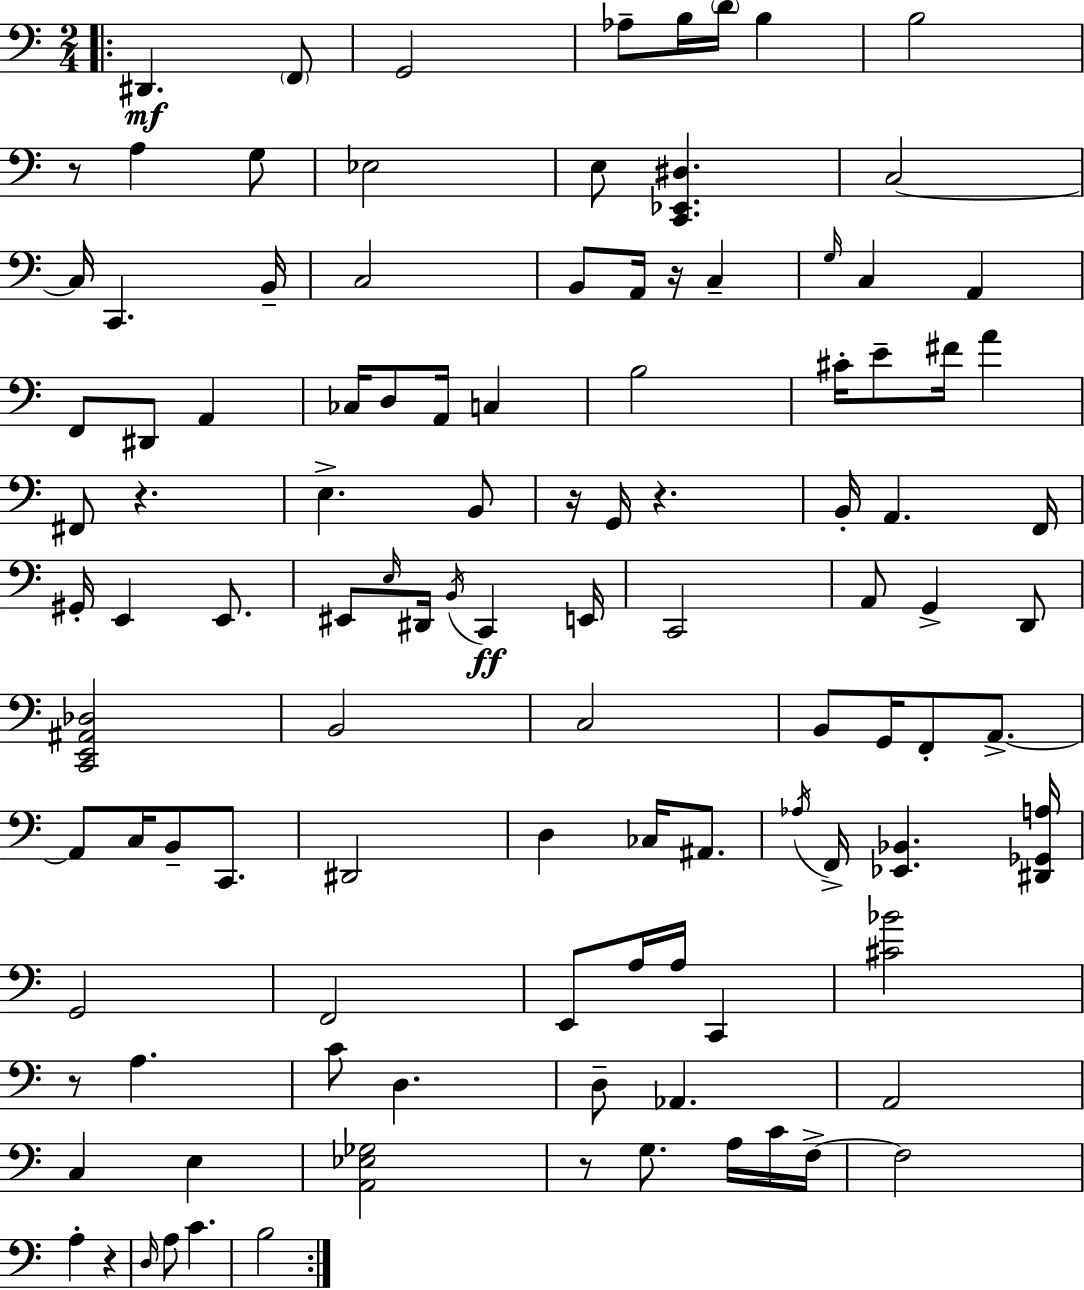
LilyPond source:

{
  \clef bass
  \numericTimeSignature
  \time 2/4
  \key c \major
  \repeat volta 2 { \bar ".|:" dis,4.\mf \parenthesize f,8 | g,2 | aes8-- b16 \parenthesize d'16 b4 | b2 | \break r8 a4 g8 | ees2 | e8 <c, ees, dis>4. | c2~ | \break c16 c,4. b,16-- | c2 | b,8 a,16 r16 c4-- | \grace { g16 } c4 a,4 | \break f,8 dis,8 a,4 | ces16 d8 a,16 c4 | b2 | cis'16-. e'8-- fis'16 a'4 | \break fis,8 r4. | e4.-> b,8 | r16 g,16 r4. | b,16-. a,4. f,16 | \break gis,16-. e,4 e,8. | eis,8 \grace { e16 } dis,16 \acciaccatura { b,16 }\ff c,4 e,16 | c,2 | a,8 g,4-> d,8 | \break <c, e, ais, des>2 | b,2 | c2 | b,8 g,16 f,8-. a,8.->~ | \break a,8 c16 b,8-- c,8. | dis,2 | d4 ces16 ais,8. | \acciaccatura { aes16 } f,16-> <ees, bes,>4. <dis, ges, a>16 | \break g,2 | f,2 | e,8 a16 a16 c,4 | <cis' bes'>2 | \break r8 a4. | c'8 d4. | d8-- aes,4. | a,2 | \break c4 e4 | <a, ees ges>2 | r8 g8. a16 c'16 f16->~ | f2 | \break a4-. r4 | \grace { d16 } a8 c'4. | b2 | }
}